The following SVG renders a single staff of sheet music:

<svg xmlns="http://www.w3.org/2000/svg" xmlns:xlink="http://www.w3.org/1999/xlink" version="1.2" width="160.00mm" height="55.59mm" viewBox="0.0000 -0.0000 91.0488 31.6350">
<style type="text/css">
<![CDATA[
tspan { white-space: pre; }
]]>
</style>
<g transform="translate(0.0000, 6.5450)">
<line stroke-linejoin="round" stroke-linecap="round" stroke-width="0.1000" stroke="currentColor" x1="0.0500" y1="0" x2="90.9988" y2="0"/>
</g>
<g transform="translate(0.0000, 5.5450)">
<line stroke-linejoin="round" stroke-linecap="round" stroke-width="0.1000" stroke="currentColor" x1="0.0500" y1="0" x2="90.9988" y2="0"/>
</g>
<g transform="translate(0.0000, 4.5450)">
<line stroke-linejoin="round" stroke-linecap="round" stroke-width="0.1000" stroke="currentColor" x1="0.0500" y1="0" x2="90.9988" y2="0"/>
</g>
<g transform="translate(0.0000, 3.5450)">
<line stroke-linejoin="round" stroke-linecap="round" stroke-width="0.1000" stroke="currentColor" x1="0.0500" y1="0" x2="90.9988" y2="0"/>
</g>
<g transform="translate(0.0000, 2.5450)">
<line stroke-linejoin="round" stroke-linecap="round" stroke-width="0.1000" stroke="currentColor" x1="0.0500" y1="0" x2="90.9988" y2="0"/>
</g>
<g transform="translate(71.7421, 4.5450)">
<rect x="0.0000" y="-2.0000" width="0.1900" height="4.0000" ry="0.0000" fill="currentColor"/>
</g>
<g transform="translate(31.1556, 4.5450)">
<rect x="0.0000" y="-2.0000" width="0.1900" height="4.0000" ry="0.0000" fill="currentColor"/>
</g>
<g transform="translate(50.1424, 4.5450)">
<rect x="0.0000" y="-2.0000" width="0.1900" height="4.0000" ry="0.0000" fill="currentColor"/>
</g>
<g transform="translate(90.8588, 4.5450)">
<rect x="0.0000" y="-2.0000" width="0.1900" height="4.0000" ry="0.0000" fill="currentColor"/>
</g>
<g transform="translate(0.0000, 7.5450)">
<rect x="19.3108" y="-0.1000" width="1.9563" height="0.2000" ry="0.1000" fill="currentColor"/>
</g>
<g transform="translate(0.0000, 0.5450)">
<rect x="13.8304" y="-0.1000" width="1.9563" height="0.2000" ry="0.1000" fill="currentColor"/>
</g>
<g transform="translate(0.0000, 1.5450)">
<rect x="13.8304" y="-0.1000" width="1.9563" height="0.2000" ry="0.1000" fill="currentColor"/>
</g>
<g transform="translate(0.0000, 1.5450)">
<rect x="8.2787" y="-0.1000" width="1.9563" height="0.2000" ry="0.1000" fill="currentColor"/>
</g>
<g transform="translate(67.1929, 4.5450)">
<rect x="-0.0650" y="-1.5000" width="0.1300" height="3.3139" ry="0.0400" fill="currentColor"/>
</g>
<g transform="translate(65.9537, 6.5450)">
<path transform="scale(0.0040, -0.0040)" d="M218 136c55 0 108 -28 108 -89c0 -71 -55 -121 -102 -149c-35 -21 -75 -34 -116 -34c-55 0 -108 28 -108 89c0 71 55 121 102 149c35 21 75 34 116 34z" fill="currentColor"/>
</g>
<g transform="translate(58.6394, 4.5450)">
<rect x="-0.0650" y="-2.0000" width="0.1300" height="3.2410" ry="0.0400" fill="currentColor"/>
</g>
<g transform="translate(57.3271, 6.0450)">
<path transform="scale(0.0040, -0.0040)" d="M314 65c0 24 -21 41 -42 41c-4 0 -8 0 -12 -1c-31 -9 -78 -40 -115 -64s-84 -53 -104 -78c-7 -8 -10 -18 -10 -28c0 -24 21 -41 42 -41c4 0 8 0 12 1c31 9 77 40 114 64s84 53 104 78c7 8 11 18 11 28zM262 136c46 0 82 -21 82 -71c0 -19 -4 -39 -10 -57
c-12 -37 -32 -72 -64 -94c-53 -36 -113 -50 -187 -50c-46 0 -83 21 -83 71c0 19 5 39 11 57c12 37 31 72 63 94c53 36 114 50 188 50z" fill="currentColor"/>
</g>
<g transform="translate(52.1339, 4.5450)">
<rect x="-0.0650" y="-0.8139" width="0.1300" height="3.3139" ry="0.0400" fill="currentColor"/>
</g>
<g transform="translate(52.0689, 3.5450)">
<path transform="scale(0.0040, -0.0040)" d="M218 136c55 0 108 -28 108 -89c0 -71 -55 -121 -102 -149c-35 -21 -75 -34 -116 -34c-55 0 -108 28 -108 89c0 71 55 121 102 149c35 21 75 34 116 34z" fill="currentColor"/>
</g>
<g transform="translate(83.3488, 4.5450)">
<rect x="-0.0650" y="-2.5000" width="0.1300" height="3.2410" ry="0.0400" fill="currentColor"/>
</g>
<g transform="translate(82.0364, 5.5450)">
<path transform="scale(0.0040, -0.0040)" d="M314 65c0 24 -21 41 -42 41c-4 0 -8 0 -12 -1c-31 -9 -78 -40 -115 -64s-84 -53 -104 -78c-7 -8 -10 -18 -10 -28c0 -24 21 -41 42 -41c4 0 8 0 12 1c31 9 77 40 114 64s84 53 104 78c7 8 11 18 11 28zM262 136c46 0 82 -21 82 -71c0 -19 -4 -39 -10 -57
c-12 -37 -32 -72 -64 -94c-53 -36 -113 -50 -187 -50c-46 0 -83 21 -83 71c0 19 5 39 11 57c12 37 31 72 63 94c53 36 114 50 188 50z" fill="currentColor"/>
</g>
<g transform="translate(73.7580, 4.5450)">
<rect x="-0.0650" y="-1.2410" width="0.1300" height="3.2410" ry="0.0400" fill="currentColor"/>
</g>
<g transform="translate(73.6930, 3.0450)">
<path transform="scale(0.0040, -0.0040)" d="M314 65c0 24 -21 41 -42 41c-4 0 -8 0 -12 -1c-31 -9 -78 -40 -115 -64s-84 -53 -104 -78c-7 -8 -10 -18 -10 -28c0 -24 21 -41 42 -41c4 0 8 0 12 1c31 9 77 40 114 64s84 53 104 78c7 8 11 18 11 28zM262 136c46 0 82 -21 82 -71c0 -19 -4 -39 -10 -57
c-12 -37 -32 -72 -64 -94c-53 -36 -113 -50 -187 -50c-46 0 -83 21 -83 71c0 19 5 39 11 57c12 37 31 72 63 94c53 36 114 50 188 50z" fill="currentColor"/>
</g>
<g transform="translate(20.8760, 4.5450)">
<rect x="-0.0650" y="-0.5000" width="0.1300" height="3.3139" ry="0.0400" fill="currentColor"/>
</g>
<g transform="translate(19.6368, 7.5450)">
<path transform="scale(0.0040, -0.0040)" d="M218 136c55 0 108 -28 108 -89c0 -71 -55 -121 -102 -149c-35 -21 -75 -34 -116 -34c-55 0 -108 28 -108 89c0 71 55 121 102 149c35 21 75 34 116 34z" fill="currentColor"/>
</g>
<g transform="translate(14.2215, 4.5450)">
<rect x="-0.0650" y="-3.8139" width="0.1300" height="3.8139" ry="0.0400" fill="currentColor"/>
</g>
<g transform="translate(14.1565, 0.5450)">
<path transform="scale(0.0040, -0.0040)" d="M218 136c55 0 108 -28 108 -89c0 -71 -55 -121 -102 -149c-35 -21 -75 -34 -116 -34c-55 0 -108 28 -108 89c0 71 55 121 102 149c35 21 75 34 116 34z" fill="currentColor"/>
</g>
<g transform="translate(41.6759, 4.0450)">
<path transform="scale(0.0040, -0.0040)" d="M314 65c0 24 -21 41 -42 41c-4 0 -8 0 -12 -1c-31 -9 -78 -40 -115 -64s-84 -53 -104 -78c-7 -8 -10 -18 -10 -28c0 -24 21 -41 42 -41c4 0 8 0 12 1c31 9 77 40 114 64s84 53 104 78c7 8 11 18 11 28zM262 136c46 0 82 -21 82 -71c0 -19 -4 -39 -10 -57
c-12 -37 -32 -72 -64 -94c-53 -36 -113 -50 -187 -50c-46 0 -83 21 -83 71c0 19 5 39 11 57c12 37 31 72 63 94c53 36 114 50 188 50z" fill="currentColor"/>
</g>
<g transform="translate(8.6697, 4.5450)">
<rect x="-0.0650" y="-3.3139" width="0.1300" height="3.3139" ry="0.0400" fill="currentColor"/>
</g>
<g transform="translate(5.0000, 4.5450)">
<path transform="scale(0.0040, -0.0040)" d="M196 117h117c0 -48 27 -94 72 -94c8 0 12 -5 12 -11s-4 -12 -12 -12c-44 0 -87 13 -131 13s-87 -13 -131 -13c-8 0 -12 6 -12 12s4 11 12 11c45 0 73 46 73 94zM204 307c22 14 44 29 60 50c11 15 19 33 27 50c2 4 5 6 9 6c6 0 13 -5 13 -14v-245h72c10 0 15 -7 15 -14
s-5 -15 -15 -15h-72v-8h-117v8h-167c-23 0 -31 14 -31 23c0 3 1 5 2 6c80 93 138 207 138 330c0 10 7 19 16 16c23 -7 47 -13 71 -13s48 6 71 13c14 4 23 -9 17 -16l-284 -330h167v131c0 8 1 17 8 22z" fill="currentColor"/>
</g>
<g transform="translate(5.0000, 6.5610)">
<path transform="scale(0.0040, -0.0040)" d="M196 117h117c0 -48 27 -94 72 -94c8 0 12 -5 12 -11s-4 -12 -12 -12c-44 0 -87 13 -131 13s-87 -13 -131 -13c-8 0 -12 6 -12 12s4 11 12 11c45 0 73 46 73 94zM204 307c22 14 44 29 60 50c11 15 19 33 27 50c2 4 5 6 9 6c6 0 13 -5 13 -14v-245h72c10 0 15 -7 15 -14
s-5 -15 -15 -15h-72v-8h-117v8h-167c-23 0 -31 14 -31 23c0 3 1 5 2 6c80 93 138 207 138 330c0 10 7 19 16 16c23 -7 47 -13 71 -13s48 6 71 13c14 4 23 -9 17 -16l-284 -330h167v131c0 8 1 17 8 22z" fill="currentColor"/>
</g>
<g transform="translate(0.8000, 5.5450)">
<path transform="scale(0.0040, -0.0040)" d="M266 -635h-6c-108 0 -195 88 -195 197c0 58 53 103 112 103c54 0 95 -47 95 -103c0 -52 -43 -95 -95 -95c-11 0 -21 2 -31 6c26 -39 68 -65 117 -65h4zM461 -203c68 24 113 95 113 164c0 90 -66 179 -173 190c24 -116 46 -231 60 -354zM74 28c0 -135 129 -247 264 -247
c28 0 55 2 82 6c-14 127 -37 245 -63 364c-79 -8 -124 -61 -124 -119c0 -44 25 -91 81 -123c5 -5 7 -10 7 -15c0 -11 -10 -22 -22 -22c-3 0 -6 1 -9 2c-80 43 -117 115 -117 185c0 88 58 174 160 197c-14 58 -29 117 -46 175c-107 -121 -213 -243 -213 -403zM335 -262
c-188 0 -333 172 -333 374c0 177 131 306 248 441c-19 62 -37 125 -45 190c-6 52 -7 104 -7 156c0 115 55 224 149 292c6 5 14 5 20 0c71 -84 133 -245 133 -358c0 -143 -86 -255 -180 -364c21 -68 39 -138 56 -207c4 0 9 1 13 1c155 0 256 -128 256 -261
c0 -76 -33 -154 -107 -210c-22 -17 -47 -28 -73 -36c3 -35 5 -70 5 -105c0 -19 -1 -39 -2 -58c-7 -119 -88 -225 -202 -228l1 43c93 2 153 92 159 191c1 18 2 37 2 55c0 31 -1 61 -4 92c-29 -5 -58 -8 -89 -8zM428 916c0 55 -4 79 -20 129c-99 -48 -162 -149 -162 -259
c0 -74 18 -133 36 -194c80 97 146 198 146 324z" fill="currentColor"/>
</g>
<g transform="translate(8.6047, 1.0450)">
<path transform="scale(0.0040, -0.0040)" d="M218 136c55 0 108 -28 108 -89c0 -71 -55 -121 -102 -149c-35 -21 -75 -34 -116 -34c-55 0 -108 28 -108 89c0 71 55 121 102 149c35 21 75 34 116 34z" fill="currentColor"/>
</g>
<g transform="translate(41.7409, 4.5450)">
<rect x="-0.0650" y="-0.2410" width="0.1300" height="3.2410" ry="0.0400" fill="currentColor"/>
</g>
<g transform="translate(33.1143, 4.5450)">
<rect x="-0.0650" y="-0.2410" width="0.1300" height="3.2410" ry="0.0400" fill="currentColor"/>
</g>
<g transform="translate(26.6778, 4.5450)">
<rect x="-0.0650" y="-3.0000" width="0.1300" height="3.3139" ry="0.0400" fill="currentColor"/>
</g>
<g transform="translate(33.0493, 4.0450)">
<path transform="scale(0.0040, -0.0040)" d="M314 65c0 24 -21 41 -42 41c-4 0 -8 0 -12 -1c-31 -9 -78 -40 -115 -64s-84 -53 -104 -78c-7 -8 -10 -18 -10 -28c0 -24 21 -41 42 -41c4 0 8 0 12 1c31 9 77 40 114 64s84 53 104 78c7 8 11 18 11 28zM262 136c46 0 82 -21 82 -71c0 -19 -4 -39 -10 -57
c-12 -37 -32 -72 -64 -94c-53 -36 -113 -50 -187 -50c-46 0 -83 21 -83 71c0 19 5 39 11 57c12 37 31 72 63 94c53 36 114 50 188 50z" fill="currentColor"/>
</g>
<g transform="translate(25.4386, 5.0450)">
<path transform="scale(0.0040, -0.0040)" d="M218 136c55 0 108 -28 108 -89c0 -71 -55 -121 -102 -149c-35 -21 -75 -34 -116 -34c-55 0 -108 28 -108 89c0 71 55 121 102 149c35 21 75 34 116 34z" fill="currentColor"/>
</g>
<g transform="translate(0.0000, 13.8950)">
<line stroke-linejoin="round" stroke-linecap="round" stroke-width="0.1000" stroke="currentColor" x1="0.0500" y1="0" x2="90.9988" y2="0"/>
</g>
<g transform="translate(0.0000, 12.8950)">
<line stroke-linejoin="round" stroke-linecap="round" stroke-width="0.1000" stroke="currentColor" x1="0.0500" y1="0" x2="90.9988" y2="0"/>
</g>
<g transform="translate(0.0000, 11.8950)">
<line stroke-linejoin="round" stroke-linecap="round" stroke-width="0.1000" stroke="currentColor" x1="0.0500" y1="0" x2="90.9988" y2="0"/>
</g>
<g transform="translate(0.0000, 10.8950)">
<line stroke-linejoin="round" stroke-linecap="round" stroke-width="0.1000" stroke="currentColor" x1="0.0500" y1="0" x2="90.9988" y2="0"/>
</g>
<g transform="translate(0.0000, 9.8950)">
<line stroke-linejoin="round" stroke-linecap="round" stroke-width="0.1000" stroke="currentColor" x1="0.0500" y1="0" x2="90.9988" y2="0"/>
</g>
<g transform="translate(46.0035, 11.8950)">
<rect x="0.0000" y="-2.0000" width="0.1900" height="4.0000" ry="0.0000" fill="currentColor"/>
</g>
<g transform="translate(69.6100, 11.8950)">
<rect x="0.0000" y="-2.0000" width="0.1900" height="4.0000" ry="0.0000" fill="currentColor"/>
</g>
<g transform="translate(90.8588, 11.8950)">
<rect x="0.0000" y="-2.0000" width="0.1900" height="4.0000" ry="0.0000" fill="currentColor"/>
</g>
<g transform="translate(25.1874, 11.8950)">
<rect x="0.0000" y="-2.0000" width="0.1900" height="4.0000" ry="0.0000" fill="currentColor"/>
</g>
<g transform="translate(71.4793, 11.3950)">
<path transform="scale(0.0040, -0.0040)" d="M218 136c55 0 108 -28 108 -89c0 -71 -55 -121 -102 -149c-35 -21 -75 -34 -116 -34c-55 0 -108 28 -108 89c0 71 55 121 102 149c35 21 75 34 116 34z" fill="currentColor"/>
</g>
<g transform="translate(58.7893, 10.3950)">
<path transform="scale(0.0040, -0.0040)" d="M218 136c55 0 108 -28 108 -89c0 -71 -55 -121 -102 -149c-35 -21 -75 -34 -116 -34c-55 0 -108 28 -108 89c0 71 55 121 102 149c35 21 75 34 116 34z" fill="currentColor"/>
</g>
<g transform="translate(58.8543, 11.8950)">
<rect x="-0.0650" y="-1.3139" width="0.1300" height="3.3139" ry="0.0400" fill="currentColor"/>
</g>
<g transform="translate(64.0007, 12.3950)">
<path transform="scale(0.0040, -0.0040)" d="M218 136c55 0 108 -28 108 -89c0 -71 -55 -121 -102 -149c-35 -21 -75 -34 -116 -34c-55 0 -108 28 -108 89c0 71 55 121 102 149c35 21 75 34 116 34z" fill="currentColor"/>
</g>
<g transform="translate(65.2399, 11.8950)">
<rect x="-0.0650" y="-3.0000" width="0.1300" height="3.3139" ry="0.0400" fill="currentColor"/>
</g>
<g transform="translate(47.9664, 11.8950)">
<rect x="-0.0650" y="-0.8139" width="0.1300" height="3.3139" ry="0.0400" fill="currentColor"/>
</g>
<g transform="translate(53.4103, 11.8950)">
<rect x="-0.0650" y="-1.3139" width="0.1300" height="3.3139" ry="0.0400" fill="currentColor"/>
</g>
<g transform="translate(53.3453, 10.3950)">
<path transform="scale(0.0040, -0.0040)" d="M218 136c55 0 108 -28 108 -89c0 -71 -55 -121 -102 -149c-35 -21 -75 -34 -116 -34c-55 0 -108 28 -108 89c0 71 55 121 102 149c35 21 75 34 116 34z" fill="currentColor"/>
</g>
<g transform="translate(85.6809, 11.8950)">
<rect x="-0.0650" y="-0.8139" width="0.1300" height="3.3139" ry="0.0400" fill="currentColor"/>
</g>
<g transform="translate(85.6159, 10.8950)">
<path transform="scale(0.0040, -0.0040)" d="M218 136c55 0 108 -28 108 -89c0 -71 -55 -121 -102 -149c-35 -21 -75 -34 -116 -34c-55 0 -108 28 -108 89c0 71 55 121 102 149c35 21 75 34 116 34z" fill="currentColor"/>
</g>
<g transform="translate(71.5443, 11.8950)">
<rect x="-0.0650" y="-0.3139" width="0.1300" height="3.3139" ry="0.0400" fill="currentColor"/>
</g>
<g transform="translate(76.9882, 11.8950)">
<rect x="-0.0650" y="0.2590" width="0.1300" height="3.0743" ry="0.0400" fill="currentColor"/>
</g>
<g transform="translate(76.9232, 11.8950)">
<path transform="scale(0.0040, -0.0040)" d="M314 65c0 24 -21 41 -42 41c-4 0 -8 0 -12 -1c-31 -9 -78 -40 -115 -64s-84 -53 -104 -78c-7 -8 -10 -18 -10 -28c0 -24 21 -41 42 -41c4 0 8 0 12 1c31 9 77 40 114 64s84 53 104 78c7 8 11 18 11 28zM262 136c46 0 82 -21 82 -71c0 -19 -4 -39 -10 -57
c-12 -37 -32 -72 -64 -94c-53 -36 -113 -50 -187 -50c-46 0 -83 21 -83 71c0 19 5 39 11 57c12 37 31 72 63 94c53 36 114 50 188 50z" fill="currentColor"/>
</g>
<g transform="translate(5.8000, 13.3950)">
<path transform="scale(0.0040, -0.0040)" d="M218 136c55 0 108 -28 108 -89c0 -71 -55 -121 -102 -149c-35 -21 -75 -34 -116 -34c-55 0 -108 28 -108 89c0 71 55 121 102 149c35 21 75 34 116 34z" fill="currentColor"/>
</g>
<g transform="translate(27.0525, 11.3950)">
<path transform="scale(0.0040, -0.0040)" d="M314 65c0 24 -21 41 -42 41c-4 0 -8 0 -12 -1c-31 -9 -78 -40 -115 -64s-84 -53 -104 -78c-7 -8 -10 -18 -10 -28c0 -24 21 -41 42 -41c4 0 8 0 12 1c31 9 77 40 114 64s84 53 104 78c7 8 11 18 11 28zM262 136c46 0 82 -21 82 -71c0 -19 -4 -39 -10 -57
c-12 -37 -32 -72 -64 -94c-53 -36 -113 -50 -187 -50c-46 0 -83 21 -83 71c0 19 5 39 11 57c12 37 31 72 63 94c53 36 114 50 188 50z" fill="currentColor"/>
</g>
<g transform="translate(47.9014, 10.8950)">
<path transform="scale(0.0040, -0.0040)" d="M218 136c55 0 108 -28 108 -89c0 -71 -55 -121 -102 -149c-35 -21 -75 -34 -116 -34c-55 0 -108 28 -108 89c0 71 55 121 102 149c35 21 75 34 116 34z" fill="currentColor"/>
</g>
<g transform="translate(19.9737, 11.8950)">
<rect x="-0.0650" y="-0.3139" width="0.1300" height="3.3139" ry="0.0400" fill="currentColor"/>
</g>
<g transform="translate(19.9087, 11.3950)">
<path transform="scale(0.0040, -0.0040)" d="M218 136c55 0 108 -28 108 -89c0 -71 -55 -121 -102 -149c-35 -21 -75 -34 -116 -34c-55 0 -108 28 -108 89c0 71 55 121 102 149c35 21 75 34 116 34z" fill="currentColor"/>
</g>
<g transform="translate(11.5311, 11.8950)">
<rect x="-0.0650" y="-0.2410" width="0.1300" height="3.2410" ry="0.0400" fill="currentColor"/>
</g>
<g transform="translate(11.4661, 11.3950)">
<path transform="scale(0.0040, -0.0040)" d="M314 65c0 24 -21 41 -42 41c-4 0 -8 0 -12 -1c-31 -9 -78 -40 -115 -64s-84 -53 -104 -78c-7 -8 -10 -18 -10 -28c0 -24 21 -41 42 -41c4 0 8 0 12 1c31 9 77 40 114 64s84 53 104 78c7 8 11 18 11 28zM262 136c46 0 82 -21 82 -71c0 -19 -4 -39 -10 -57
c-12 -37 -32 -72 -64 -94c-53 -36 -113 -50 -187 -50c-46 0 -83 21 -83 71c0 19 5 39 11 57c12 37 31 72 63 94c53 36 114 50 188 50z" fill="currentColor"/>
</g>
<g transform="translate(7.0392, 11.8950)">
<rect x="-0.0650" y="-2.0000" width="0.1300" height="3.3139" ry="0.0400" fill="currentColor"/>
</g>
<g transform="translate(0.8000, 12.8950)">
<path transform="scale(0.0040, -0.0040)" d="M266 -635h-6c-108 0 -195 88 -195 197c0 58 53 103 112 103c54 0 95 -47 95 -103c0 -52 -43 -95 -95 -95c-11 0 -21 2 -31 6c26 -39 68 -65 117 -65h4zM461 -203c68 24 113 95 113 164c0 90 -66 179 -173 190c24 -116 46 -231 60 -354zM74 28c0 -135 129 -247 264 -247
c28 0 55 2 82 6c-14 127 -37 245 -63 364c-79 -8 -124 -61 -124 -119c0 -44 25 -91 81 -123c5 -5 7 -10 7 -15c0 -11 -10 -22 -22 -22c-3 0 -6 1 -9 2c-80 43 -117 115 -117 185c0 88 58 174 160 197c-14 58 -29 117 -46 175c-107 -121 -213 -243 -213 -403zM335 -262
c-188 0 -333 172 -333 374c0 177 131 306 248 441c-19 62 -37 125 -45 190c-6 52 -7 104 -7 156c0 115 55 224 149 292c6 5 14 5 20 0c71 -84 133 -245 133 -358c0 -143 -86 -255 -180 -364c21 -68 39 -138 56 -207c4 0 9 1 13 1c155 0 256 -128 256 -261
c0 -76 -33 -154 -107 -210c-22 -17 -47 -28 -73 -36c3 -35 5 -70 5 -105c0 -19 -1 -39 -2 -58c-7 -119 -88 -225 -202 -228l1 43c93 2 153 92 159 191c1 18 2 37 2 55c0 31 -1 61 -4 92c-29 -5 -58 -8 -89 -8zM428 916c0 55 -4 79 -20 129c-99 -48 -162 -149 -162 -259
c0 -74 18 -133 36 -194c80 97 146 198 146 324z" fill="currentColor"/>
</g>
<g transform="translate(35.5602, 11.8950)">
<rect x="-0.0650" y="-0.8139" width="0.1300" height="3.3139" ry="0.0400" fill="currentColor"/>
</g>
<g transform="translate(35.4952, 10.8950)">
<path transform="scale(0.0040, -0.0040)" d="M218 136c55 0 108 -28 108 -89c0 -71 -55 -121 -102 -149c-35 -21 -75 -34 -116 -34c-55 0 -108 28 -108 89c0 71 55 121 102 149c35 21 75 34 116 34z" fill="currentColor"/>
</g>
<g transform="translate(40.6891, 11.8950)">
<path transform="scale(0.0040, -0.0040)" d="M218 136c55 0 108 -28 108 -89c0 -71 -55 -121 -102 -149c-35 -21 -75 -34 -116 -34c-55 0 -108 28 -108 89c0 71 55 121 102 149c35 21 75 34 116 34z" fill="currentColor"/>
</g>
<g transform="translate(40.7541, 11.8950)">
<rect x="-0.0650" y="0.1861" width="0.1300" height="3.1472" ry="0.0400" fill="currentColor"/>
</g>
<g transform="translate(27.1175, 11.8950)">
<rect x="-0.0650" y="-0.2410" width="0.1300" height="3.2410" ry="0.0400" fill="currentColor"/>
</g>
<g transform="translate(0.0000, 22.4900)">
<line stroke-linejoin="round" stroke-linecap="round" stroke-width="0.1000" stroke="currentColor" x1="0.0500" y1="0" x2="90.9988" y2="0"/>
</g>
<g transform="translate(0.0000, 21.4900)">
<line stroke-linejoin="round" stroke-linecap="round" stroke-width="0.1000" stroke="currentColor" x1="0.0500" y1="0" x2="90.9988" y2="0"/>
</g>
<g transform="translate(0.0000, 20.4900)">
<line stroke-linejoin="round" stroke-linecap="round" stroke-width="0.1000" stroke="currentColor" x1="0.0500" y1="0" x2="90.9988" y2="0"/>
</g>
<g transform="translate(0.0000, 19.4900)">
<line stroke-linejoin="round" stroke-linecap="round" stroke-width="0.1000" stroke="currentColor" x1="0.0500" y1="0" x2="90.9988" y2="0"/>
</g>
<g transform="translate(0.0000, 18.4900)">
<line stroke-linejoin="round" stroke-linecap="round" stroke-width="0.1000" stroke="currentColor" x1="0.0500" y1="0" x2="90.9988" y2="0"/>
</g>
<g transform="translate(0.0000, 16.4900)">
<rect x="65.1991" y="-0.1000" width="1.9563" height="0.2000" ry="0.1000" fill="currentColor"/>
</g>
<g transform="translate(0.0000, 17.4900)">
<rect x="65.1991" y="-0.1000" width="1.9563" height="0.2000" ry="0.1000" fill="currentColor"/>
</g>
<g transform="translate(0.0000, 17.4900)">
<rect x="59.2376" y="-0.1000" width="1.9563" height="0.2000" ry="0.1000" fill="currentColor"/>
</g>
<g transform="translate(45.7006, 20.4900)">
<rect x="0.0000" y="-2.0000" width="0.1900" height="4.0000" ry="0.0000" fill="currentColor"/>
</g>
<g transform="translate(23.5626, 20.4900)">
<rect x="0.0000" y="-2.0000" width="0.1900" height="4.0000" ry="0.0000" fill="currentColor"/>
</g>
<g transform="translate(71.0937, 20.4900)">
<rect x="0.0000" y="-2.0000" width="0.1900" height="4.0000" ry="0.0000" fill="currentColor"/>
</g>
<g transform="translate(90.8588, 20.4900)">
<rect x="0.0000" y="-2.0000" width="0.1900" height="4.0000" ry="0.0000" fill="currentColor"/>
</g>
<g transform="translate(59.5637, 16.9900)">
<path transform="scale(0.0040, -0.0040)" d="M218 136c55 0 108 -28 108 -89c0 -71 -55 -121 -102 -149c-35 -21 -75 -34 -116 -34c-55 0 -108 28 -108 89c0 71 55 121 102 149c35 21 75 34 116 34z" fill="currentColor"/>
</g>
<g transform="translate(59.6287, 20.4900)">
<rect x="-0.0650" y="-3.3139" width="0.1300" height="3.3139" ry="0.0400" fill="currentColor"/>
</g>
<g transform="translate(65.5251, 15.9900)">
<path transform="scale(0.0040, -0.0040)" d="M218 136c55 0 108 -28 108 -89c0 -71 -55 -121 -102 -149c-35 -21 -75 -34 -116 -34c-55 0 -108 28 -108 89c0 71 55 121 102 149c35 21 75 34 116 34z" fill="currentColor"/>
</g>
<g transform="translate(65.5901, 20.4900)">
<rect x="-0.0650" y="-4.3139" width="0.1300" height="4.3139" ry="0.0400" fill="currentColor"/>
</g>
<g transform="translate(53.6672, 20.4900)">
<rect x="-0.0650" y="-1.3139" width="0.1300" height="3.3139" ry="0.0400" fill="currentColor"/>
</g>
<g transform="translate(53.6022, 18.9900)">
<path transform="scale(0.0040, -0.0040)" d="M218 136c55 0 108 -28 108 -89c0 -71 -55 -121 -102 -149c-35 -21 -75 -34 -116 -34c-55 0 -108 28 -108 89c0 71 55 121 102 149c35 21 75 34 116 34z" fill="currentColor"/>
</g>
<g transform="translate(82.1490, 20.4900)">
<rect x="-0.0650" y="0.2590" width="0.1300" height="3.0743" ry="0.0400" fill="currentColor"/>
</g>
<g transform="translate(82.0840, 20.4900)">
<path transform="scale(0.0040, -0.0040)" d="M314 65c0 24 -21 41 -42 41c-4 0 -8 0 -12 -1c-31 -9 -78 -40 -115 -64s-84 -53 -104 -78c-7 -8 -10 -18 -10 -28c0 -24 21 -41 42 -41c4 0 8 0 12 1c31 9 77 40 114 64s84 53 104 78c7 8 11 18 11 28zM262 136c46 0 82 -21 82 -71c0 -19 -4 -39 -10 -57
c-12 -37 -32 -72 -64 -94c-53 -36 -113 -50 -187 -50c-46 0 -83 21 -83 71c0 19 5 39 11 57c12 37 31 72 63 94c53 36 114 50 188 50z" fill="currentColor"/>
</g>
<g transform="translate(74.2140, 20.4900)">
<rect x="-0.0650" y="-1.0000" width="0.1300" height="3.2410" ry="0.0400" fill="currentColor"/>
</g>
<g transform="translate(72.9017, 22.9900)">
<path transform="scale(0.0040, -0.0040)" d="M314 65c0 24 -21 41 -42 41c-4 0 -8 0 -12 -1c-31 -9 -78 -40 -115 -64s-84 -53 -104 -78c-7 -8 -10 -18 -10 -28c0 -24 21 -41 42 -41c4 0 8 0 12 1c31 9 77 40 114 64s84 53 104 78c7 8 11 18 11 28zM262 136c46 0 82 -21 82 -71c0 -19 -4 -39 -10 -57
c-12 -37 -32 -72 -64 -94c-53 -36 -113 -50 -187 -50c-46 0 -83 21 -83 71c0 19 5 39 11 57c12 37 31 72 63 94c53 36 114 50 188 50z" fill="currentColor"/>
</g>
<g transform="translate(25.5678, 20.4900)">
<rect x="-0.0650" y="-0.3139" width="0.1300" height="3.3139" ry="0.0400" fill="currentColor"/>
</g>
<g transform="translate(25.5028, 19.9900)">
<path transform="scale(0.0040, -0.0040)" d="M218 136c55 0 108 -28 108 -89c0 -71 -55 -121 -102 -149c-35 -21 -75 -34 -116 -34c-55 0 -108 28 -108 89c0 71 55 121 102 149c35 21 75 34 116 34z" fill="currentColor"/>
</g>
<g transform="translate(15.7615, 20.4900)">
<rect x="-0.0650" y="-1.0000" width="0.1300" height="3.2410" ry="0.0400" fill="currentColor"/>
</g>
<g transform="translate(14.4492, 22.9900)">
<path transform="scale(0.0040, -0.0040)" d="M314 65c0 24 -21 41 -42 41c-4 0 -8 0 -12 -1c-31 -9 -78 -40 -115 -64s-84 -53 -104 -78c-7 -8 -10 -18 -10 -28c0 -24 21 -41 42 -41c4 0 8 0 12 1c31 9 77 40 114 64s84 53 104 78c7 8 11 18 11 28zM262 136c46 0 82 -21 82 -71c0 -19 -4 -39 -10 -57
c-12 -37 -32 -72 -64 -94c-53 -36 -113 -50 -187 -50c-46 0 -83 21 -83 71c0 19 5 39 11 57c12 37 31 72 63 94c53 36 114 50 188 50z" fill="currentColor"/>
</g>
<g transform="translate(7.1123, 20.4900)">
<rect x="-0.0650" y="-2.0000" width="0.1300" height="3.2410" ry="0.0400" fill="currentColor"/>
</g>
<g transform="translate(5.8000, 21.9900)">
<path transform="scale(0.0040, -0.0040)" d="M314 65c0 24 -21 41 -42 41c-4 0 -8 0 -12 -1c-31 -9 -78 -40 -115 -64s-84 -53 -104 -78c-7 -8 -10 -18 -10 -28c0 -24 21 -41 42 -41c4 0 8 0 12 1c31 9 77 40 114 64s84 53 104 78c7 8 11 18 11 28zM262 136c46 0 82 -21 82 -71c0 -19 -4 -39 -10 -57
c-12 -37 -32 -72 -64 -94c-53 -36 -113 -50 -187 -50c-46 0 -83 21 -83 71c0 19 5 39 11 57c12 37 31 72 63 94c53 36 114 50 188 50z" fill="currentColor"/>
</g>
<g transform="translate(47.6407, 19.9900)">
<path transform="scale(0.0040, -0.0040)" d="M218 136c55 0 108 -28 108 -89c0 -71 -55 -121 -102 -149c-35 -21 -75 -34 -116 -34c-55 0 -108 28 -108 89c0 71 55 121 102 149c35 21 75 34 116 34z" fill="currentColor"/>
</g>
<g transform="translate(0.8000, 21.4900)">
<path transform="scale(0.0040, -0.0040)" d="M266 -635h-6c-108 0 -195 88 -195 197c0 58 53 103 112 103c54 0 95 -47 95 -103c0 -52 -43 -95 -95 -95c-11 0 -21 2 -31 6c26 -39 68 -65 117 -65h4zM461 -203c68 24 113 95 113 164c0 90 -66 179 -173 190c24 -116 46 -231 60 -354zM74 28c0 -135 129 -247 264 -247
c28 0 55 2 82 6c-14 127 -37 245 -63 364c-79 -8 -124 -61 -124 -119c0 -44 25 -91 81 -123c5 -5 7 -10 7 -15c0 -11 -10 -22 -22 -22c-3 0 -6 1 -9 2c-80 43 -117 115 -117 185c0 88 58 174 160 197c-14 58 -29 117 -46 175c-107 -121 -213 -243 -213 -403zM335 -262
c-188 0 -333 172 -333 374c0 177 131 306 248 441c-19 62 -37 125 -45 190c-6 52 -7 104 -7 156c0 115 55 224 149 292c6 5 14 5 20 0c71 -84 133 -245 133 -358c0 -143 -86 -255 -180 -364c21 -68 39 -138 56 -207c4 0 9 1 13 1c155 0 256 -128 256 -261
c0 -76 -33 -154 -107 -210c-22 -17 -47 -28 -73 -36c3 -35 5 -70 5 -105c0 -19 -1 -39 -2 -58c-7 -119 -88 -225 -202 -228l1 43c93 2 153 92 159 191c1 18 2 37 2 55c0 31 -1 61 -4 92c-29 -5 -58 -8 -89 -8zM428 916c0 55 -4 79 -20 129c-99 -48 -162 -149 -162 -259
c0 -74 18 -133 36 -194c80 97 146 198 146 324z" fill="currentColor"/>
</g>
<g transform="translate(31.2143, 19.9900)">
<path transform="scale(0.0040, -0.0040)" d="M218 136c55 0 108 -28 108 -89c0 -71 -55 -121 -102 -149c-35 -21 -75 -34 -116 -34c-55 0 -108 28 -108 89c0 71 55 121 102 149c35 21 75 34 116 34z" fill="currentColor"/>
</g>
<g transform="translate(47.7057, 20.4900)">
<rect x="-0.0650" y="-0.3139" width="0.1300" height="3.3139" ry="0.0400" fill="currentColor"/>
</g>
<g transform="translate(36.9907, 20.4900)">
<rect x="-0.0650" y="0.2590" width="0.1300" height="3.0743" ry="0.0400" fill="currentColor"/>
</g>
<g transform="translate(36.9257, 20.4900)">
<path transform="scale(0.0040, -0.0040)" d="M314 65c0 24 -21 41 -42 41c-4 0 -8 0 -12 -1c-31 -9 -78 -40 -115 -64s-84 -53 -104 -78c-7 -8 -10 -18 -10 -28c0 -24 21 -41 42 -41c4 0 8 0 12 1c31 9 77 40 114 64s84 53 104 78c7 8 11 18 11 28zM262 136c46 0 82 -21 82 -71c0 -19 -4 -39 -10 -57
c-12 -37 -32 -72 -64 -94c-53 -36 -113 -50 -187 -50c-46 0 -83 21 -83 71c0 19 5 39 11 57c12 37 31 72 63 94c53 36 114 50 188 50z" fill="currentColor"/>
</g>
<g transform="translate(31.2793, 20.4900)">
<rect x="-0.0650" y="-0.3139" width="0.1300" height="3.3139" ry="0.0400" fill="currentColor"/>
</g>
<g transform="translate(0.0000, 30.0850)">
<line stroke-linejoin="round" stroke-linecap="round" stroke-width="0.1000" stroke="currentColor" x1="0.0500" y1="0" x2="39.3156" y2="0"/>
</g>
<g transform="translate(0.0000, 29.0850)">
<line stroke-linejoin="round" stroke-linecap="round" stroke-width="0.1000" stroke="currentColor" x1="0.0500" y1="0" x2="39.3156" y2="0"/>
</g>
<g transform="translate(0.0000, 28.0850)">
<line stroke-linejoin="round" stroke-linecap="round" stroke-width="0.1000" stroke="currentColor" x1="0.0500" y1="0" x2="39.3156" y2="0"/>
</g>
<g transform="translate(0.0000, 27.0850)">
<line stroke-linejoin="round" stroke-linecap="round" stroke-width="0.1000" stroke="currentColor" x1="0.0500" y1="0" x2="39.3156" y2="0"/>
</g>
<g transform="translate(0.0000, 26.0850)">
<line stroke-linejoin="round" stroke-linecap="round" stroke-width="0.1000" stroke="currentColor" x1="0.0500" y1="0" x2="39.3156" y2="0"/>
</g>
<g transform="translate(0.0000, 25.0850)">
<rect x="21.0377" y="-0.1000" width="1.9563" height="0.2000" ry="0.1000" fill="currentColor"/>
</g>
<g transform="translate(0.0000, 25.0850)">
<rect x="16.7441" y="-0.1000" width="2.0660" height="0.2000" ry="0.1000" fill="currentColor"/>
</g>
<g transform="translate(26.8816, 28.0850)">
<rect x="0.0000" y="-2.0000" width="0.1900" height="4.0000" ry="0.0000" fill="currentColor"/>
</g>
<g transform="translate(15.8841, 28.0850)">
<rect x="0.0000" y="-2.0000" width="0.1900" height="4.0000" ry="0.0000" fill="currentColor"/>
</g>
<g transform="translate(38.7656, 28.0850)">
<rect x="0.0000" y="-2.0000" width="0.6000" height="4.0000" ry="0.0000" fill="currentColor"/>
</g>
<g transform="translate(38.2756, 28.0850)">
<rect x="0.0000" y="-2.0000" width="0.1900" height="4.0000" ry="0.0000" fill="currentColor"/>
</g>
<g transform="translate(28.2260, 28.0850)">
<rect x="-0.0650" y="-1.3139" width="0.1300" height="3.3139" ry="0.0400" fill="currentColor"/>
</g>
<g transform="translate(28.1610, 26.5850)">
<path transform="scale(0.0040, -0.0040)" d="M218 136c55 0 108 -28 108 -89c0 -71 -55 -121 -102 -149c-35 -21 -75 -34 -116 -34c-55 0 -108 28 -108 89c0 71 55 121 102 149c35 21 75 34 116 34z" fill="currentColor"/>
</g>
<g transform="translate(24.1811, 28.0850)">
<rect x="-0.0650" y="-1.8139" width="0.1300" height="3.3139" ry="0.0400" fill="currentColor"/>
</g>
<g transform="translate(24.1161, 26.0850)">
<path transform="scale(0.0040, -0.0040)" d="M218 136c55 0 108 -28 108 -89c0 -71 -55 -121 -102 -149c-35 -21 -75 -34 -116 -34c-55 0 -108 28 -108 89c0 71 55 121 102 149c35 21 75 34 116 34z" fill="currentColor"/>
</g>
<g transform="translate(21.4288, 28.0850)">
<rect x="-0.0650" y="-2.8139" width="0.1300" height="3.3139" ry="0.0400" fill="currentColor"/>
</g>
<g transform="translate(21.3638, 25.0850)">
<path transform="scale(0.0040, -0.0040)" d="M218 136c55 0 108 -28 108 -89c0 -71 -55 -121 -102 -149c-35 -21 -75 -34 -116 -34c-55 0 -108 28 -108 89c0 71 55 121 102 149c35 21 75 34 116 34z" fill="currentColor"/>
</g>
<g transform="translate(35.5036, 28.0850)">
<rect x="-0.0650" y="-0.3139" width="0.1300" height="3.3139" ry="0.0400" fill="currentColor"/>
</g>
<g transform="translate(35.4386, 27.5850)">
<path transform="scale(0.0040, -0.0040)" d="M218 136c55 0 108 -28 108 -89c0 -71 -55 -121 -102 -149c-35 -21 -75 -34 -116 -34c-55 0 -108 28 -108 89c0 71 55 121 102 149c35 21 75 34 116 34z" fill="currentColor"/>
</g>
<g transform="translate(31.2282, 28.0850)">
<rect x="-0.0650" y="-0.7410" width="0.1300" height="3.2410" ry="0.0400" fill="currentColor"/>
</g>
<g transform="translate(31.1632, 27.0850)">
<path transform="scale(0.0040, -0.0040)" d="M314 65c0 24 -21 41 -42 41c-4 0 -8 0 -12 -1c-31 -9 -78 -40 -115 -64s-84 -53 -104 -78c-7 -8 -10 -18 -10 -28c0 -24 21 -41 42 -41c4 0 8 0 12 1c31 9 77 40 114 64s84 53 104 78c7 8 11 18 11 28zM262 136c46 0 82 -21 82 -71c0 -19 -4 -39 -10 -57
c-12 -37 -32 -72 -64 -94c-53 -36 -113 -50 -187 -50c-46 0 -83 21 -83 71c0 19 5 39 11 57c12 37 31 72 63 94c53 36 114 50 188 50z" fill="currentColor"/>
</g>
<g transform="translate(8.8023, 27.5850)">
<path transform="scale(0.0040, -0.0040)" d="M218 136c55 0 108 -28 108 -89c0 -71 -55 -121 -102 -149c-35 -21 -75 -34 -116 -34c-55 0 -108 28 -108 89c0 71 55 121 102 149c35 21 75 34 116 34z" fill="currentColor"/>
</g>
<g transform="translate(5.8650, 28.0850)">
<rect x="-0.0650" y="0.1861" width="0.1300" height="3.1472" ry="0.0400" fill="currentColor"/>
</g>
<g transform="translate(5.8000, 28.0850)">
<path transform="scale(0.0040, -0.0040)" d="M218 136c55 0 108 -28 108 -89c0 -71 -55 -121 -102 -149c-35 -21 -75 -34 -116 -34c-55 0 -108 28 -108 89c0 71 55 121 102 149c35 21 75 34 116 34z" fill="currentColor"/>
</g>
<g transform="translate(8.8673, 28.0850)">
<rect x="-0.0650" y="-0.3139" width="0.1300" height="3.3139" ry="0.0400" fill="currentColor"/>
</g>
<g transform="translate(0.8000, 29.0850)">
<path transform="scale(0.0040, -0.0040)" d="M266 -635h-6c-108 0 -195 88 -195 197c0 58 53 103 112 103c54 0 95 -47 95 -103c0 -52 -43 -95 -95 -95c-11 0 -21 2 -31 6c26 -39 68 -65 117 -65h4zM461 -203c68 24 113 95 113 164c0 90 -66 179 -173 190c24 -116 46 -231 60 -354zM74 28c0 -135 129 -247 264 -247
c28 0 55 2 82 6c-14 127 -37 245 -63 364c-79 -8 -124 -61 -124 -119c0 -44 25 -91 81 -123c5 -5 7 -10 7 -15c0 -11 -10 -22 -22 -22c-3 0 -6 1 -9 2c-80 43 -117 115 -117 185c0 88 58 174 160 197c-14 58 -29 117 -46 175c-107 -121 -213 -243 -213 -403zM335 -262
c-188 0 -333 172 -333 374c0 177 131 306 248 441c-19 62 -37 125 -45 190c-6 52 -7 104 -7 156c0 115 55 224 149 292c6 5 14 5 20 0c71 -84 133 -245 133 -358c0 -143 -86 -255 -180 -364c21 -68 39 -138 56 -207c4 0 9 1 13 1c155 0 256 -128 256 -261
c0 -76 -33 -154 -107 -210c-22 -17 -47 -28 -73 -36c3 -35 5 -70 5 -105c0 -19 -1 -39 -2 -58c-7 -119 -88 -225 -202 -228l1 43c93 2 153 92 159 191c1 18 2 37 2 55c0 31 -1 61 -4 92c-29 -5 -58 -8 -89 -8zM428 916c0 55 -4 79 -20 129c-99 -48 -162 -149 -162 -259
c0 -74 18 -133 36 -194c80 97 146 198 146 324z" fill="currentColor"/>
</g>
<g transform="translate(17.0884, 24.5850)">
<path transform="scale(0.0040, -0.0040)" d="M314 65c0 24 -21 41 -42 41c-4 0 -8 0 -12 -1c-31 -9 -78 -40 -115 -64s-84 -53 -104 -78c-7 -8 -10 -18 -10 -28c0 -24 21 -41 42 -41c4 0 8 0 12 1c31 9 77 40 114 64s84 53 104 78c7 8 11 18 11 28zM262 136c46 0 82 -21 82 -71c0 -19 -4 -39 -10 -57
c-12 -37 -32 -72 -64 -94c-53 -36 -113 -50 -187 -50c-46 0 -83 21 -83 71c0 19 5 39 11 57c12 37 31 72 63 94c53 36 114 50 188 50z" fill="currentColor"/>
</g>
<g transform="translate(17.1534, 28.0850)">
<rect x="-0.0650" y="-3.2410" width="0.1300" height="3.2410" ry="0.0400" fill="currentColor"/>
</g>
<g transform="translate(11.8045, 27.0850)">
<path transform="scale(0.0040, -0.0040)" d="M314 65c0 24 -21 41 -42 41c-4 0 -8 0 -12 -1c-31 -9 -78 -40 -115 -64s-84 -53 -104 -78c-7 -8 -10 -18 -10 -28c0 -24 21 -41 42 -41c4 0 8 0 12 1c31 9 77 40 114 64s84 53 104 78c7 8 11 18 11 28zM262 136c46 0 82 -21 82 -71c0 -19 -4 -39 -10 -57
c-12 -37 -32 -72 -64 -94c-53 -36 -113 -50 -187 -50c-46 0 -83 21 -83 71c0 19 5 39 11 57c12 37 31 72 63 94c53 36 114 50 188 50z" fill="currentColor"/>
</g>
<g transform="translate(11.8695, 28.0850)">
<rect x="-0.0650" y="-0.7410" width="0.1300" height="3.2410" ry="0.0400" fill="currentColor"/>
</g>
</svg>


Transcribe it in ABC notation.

X:1
T:
M:4/4
L:1/8
K:C
b2 c'2 C2 A2 | c4 c4 | d2 F4 E2 | e4 G4 |
F2 c4 c2 | c4 d2 B2 | d2 e2 e2 A2 | c2 B4 d2 |
F4 D4 | c2 c2 B4 | c2 e2 b2 d'2 | D4 B4 |
B2 c2 d4 | b4 a2 f2 | e2 d4 c2 |]